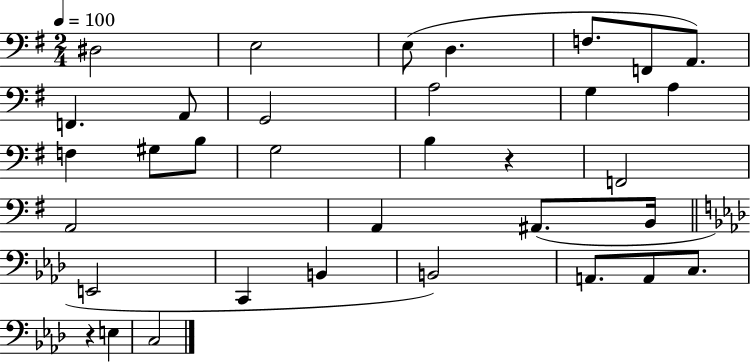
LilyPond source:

{
  \clef bass
  \numericTimeSignature
  \time 2/4
  \key g \major
  \tempo 4 = 100
  dis2 | e2 | e8( d4. | f8. f,8 a,8.) | \break f,4. a,8 | g,2 | a2 | g4 a4 | \break f4 gis8 b8 | g2 | b4 r4 | f,2 | \break a,2 | a,4 ais,8.( b,16 | \bar "||" \break \key aes \major e,2 | c,4 b,4 | b,2) | a,8. a,8 c8. | \break r4 e4 | c2 | \bar "|."
}